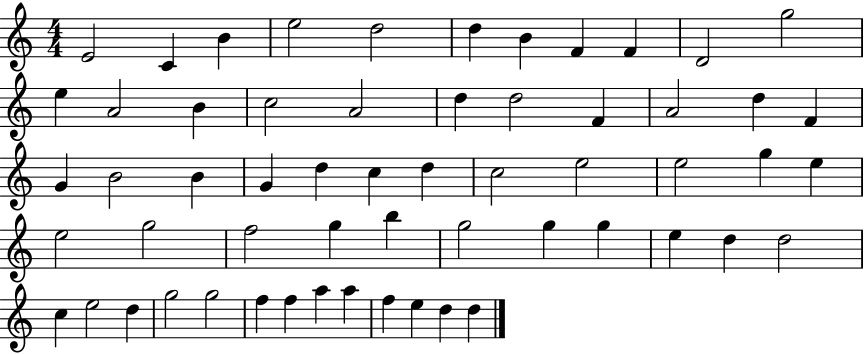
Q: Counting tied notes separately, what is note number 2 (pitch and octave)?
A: C4